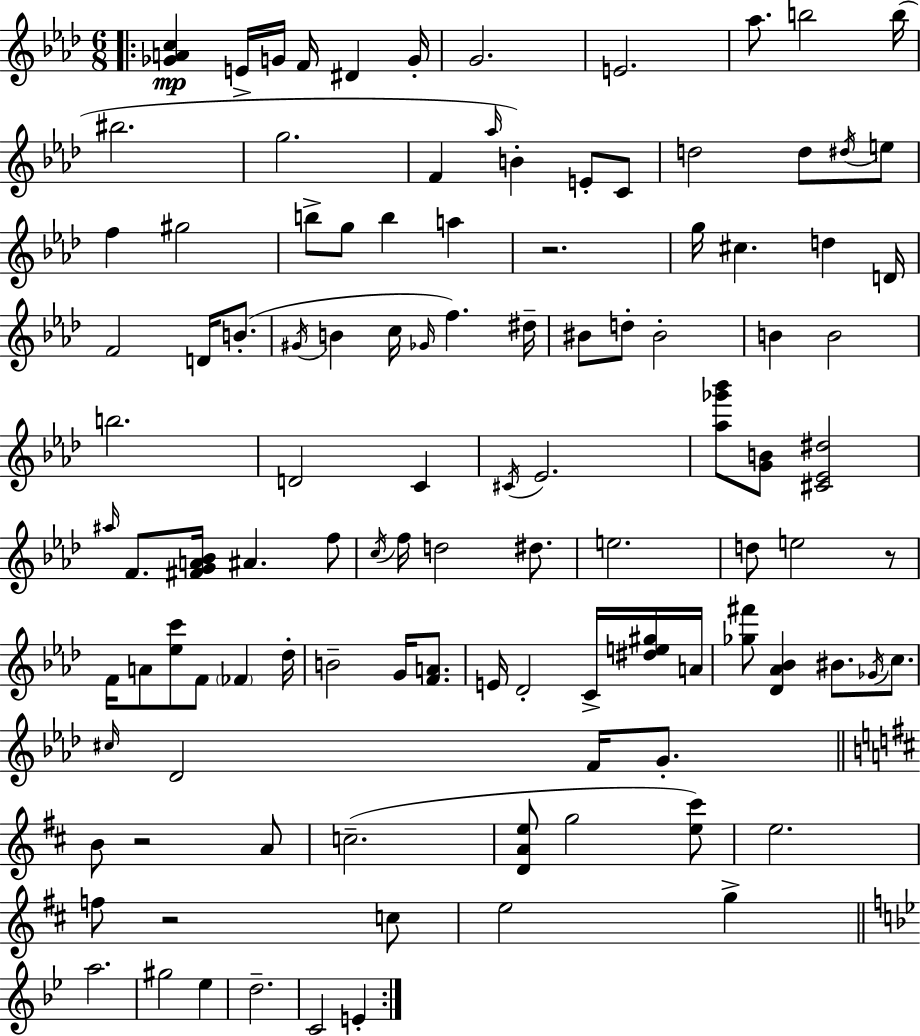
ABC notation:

X:1
T:
M:6/8
L:1/8
K:Ab
|: !mp![_G=Ac]2 !accent!=E/2 =G/2 F/2 ^D2 .=G/2 | G6 | =E6 | a3/2 =b4 (=b/2 |
^b6 | g6 | F2 {a/2} .=B2) .=E C | =d4 =d {/^d/2} =e |
f2 ^g4 | !accent!=b g =b2 =a2 | z6 | g/2 ^c3 =d2 =D/2 |
F4 =D/2 (.=B3/2 | {/^G/2} =B2 c/2 {_G/2} f3) !tenuto!^d/2 | ^B .=d .^B4 | =B2 =B4 |
=b6 | =D4 C2 | {/^C/2} E6 | [a_g'b'] [=G=B] [^CE^d]4 |
{^a/2} F3/2 [^FG=AB]/2 ^A3 =f | {/c/2} f/2 =d4 ^d3/2 | =e6 | =d =e4 z |
F/2 =A [ec'] F _F2 .d/2 | !tenuto!=B4 G/2 [F=A]3/2 | =E/2 .D4 !accent!C/2 [^d=e^g]/2 =A/2 | [_g^f'] [DAB]2 ^B3/2 {/_G/2} c3/2 |
{^c/2} D4 F/2 .G3/2 ||
K:D
B z4 A | (!tenuto!=c6 | [DAe] g4 [ec']) | e6 |
=f z4 =c | e4 !accent!g2 ||
K:Gm
a6 | ^g4 e2 | !tenuto!d6 | C4 .=E2 :|